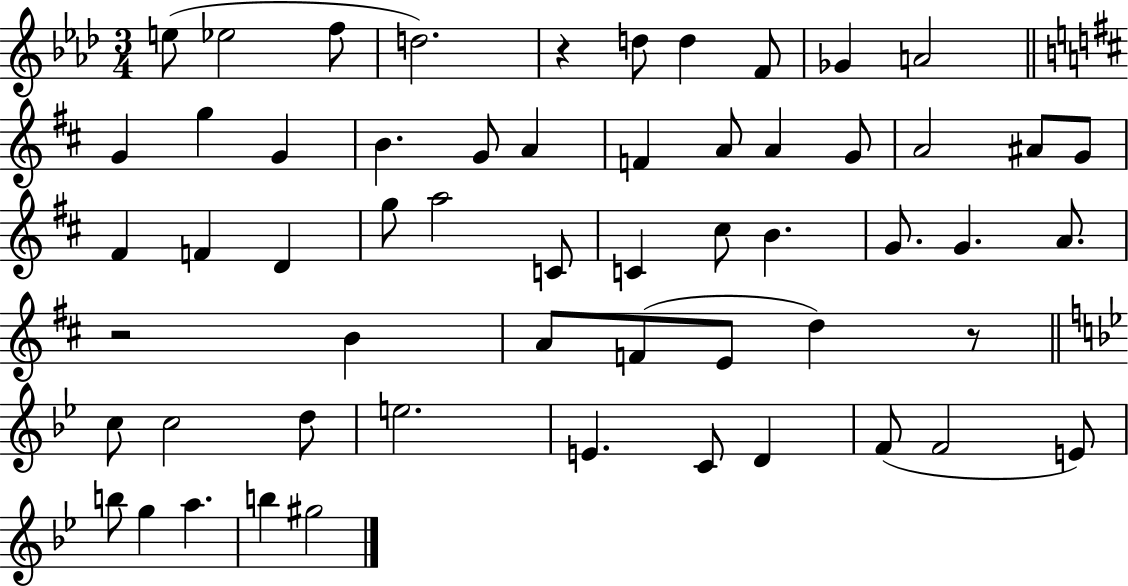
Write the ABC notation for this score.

X:1
T:
M:3/4
L:1/8
K:Ab
(=e _e4 f | =d6) | z2 =d =d2 F | _G2 =A4 ||
K:D
G2 g2 G2 | B3 G A2 | =F2 A A2 G | A4 ^A G |
F2 =F2 D2 | g a4 =C | =C2 ^c B3 | G3/2 G3 A3/2 |
z4 B2 | A (=F E d2) z ||
K:Gm
c c4 d | =e6 | =E3 C D2 | (F F4 =E) |
=b g2 a3 | =b2 ^g4 |]